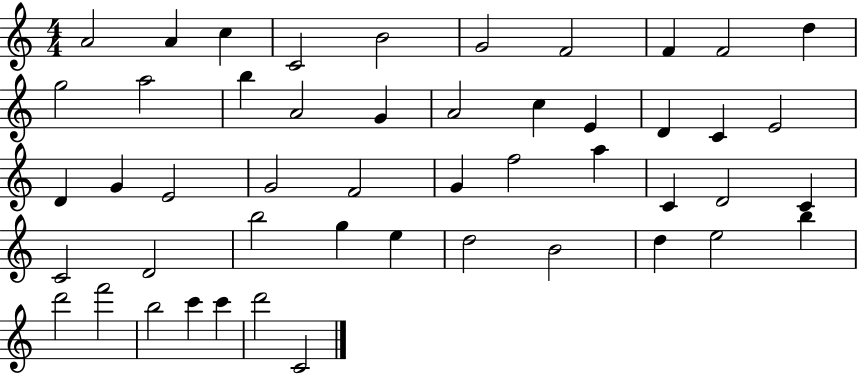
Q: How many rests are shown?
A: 0